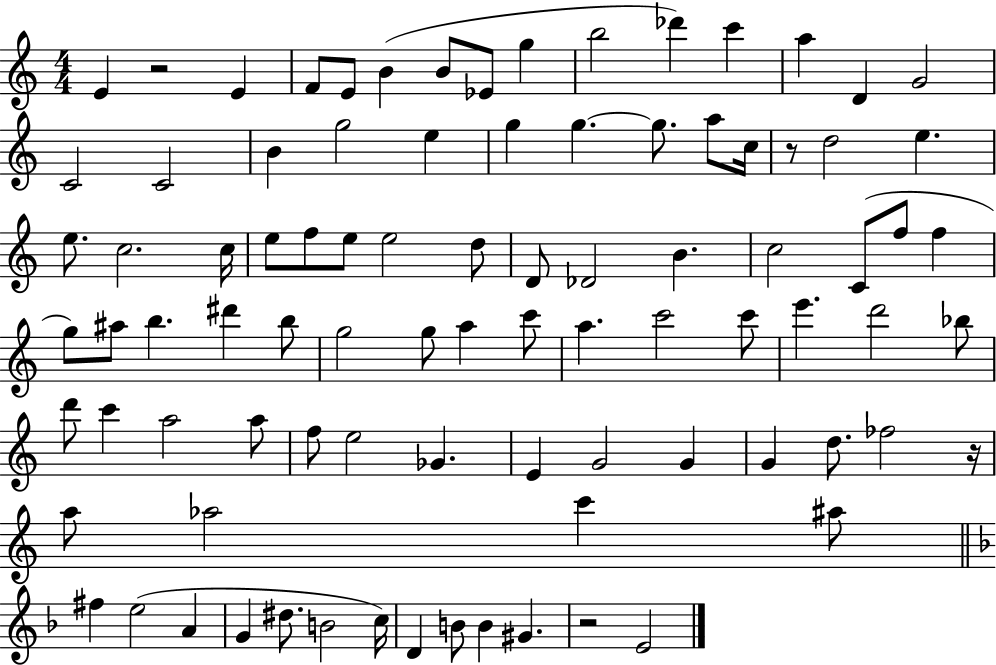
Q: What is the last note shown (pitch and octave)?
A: E4